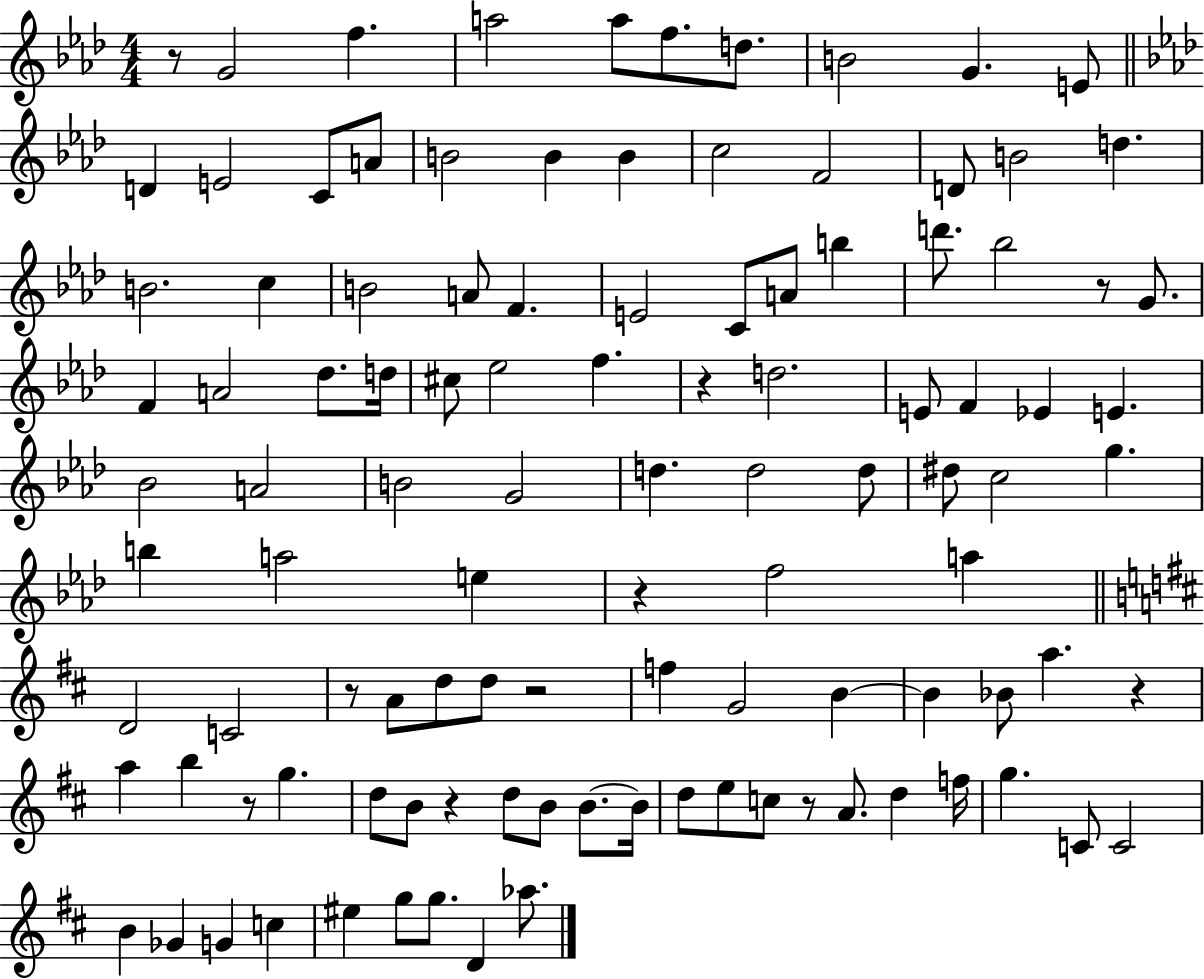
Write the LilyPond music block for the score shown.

{
  \clef treble
  \numericTimeSignature
  \time 4/4
  \key aes \major
  r8 g'2 f''4. | a''2 a''8 f''8. d''8. | b'2 g'4. e'8 | \bar "||" \break \key aes \major d'4 e'2 c'8 a'8 | b'2 b'4 b'4 | c''2 f'2 | d'8 b'2 d''4. | \break b'2. c''4 | b'2 a'8 f'4. | e'2 c'8 a'8 b''4 | d'''8. bes''2 r8 g'8. | \break f'4 a'2 des''8. d''16 | cis''8 ees''2 f''4. | r4 d''2. | e'8 f'4 ees'4 e'4. | \break bes'2 a'2 | b'2 g'2 | d''4. d''2 d''8 | dis''8 c''2 g''4. | \break b''4 a''2 e''4 | r4 f''2 a''4 | \bar "||" \break \key d \major d'2 c'2 | r8 a'8 d''8 d''8 r2 | f''4 g'2 b'4~ | b'4 bes'8 a''4. r4 | \break a''4 b''4 r8 g''4. | d''8 b'8 r4 d''8 b'8 b'8.~ b'16 | d''8 e''8 c''8 r8 a'8. d''4 f''16 | g''4. c'8 c'2 | \break b'4 ges'4 g'4 c''4 | eis''4 g''8 g''8. d'4 aes''8. | \bar "|."
}